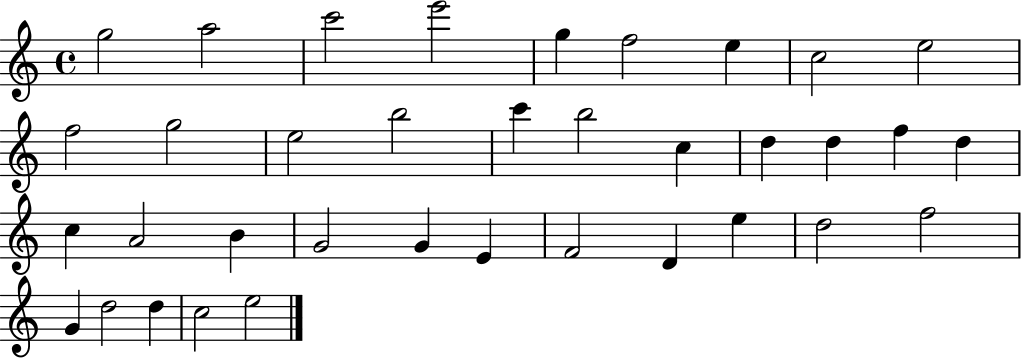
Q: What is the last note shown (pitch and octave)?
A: E5